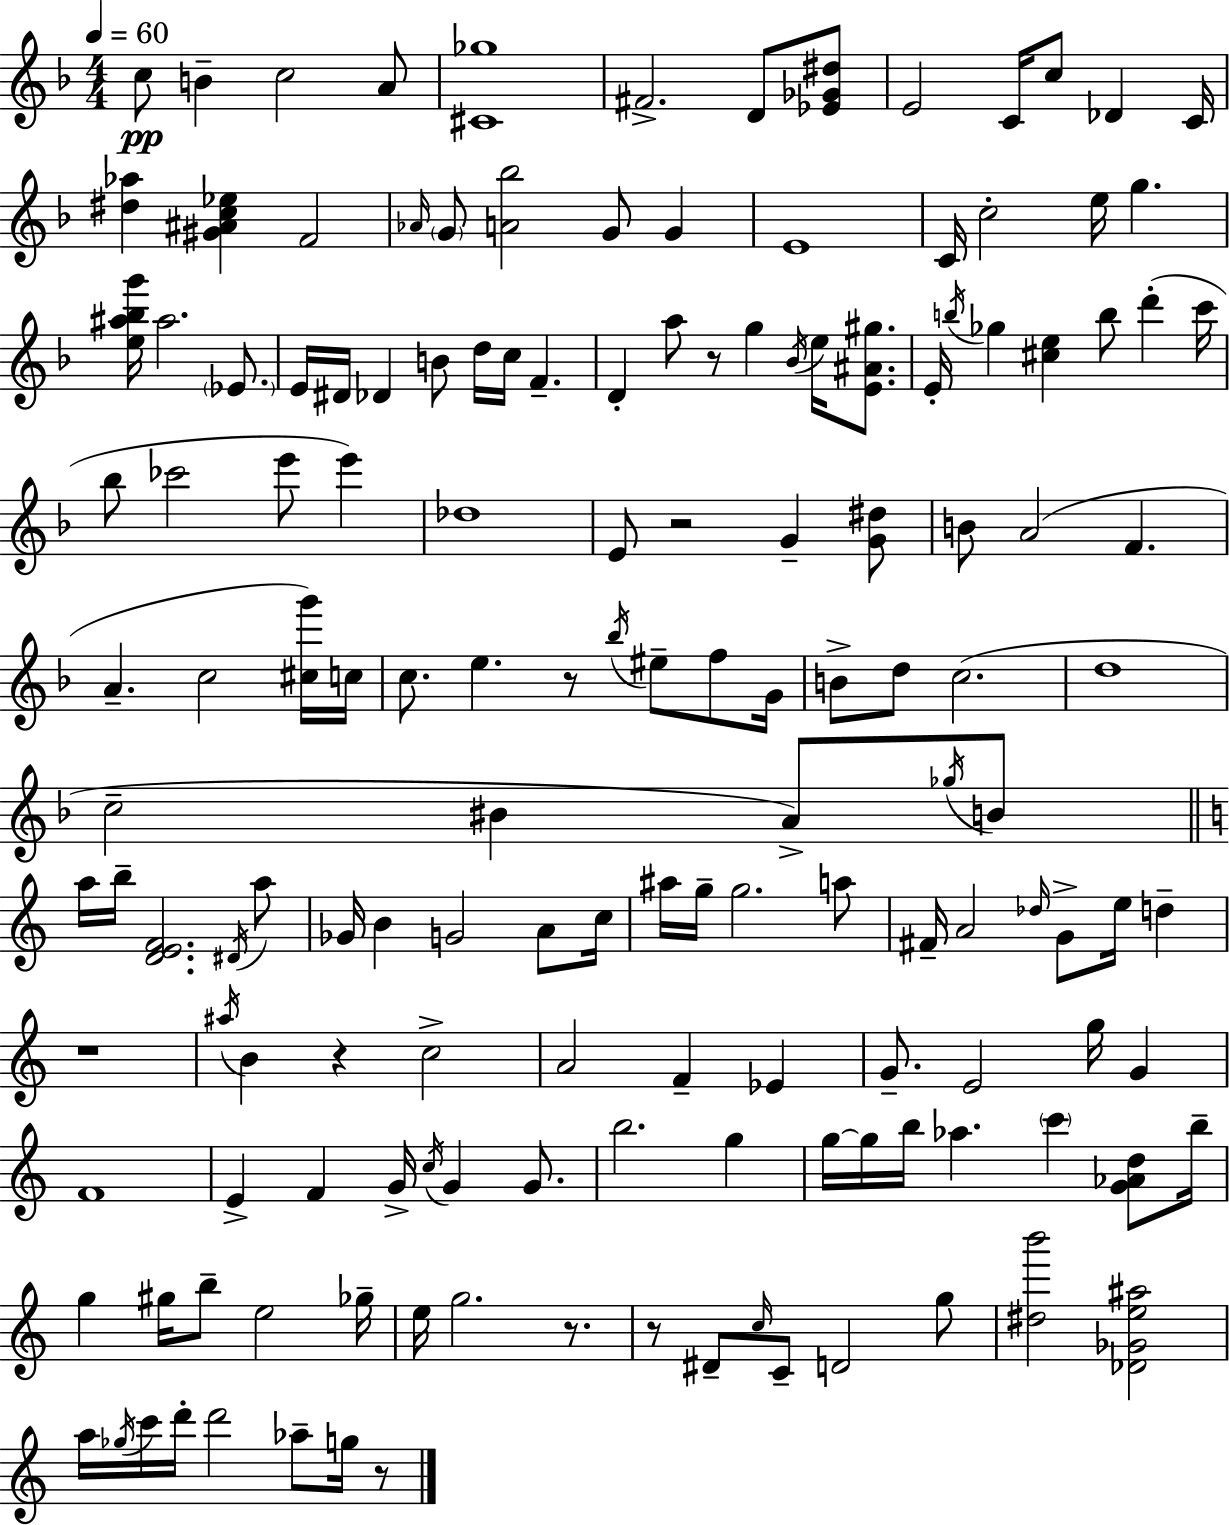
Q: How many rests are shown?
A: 8